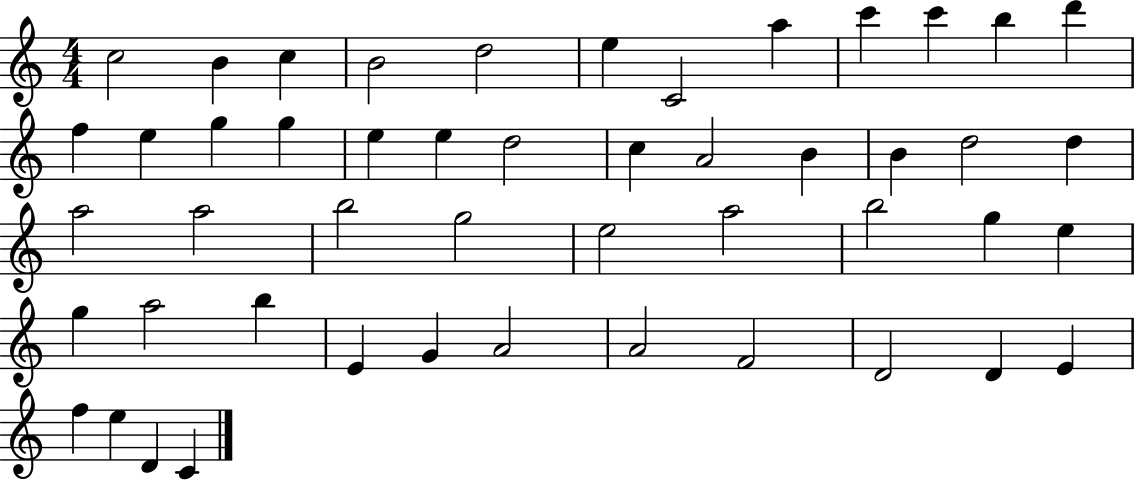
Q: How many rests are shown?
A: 0